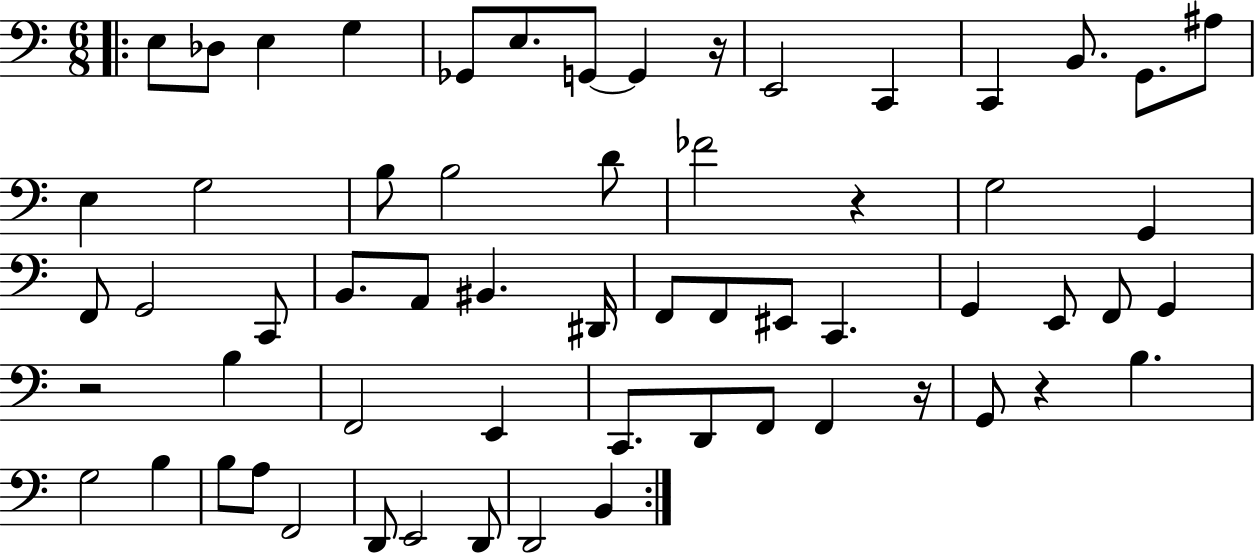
E3/e Db3/e E3/q G3/q Gb2/e E3/e. G2/e G2/q R/s E2/h C2/q C2/q B2/e. G2/e. A#3/e E3/q G3/h B3/e B3/h D4/e Fb4/h R/q G3/h G2/q F2/e G2/h C2/e B2/e. A2/e B#2/q. D#2/s F2/e F2/e E#2/e C2/q. G2/q E2/e F2/e G2/q R/h B3/q F2/h E2/q C2/e. D2/e F2/e F2/q R/s G2/e R/q B3/q. G3/h B3/q B3/e A3/e F2/h D2/e E2/h D2/e D2/h B2/q